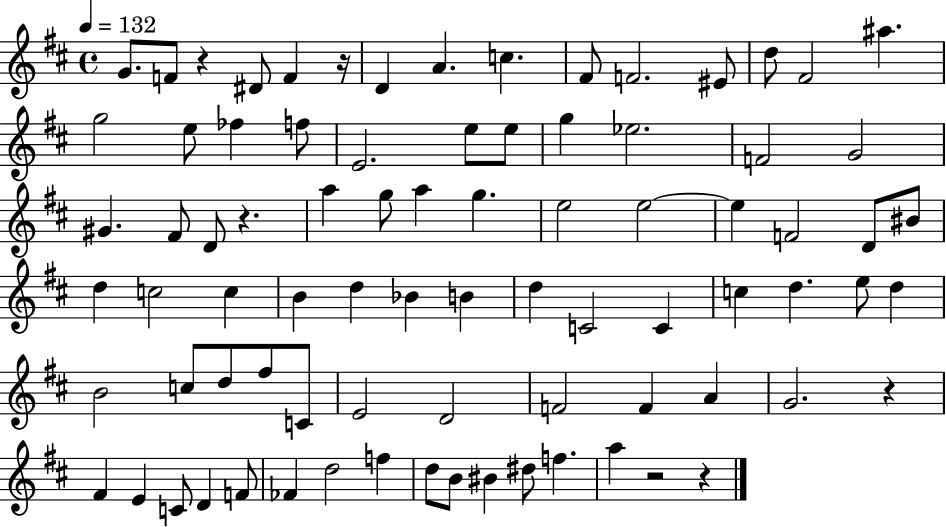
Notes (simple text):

G4/e. F4/e R/q D#4/e F4/q R/s D4/q A4/q. C5/q. F#4/e F4/h. E#4/e D5/e F#4/h A#5/q. G5/h E5/e Fb5/q F5/e E4/h. E5/e E5/e G5/q Eb5/h. F4/h G4/h G#4/q. F#4/e D4/e R/q. A5/q G5/e A5/q G5/q. E5/h E5/h E5/q F4/h D4/e B#4/e D5/q C5/h C5/q B4/q D5/q Bb4/q B4/q D5/q C4/h C4/q C5/q D5/q. E5/e D5/q B4/h C5/e D5/e F#5/e C4/e E4/h D4/h F4/h F4/q A4/q G4/h. R/q F#4/q E4/q C4/e D4/q F4/e Fb4/q D5/h F5/q D5/e B4/e B#4/q D#5/e F5/q. A5/q R/h R/q